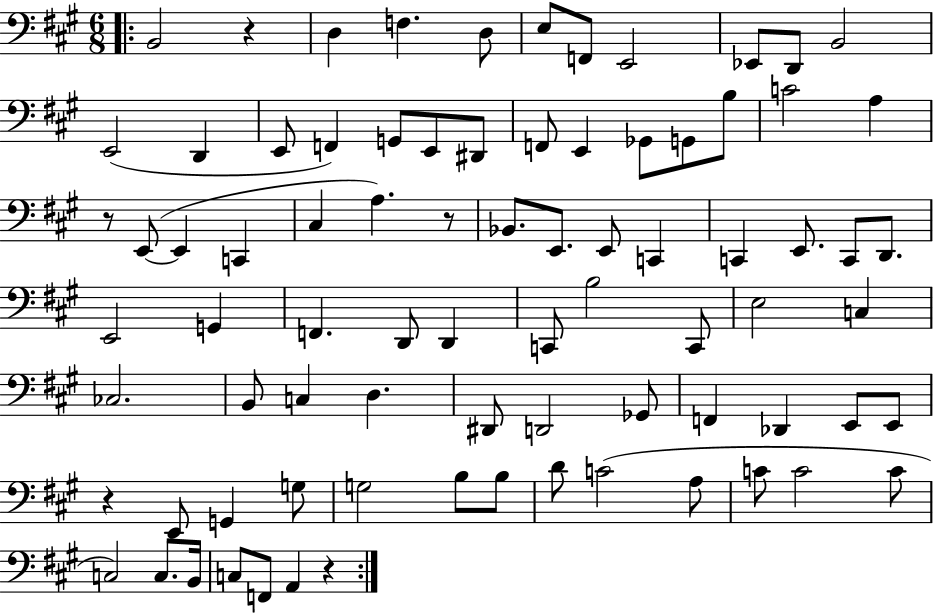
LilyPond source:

{
  \clef bass
  \numericTimeSignature
  \time 6/8
  \key a \major
  \repeat volta 2 { \bar ".|:" b,2 r4 | d4 f4. d8 | e8 f,8 e,2 | ees,8 d,8 b,2 | \break e,2( d,4 | e,8 f,4) g,8 e,8 dis,8 | f,8 e,4 ges,8 g,8 b8 | c'2 a4 | \break r8 e,8~( e,4 c,4 | cis4 a4.) r8 | bes,8. e,8. e,8 c,4 | c,4 e,8. c,8 d,8. | \break e,2 g,4 | f,4. d,8 d,4 | c,8 b2 c,8 | e2 c4 | \break ces2. | b,8 c4 d4. | dis,8 d,2 ges,8 | f,4 des,4 e,8 e,8 | \break r4 e,8 g,4 g8 | g2 b8 b8 | d'8 c'2( a8 | c'8 c'2 c'8 | \break c2) c8. b,16 | c8 f,8 a,4 r4 | }
}